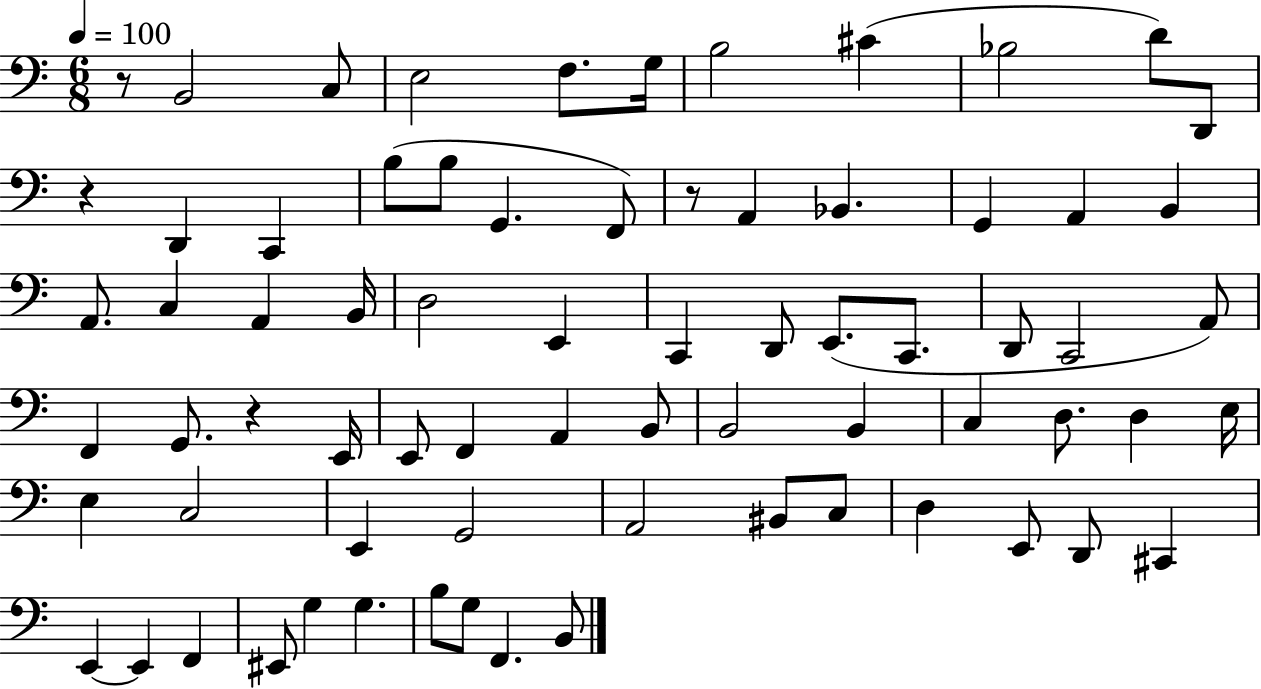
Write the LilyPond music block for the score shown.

{
  \clef bass
  \numericTimeSignature
  \time 6/8
  \key c \major
  \tempo 4 = 100
  r8 b,2 c8 | e2 f8. g16 | b2 cis'4( | bes2 d'8) d,8 | \break r4 d,4 c,4 | b8( b8 g,4. f,8) | r8 a,4 bes,4. | g,4 a,4 b,4 | \break a,8. c4 a,4 b,16 | d2 e,4 | c,4 d,8 e,8.( c,8. | d,8 c,2 a,8) | \break f,4 g,8. r4 e,16 | e,8 f,4 a,4 b,8 | b,2 b,4 | c4 d8. d4 e16 | \break e4 c2 | e,4 g,2 | a,2 bis,8 c8 | d4 e,8 d,8 cis,4 | \break e,4~ e,4 f,4 | eis,8 g4 g4. | b8 g8 f,4. b,8 | \bar "|."
}